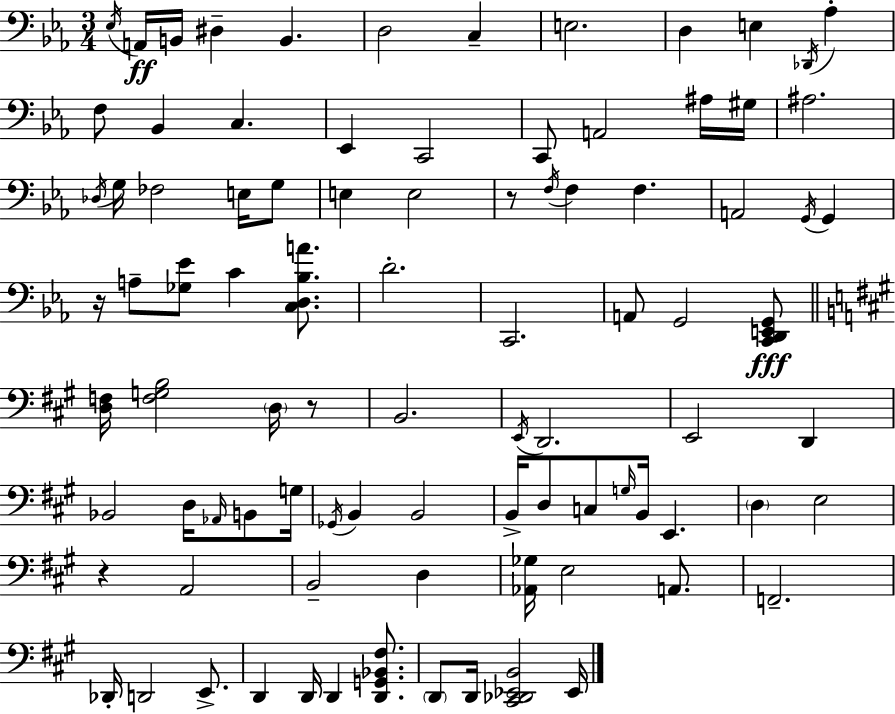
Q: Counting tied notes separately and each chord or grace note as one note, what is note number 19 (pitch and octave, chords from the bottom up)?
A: A2